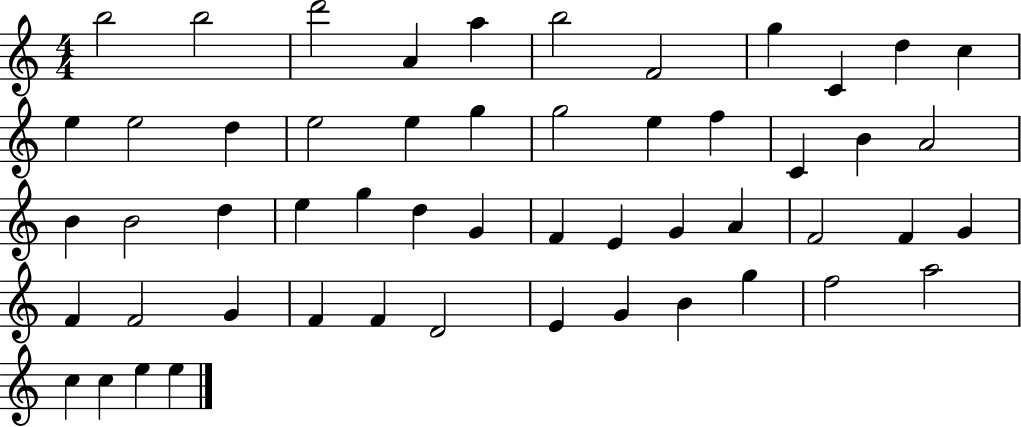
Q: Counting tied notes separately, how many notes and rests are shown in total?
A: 53